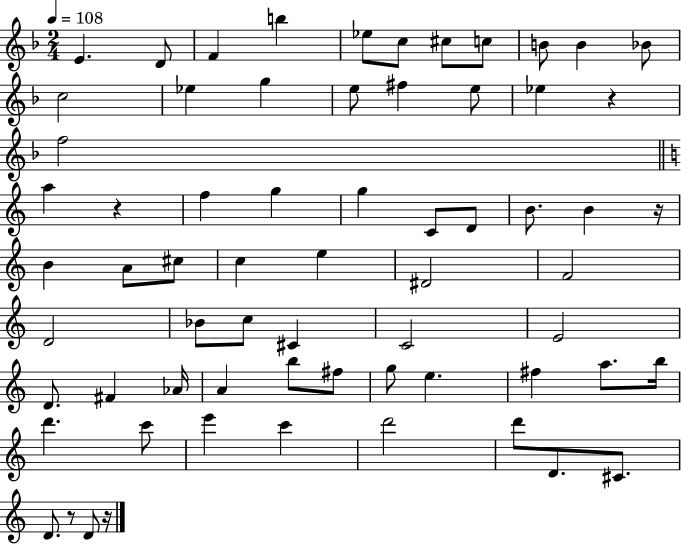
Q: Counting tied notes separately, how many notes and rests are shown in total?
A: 66